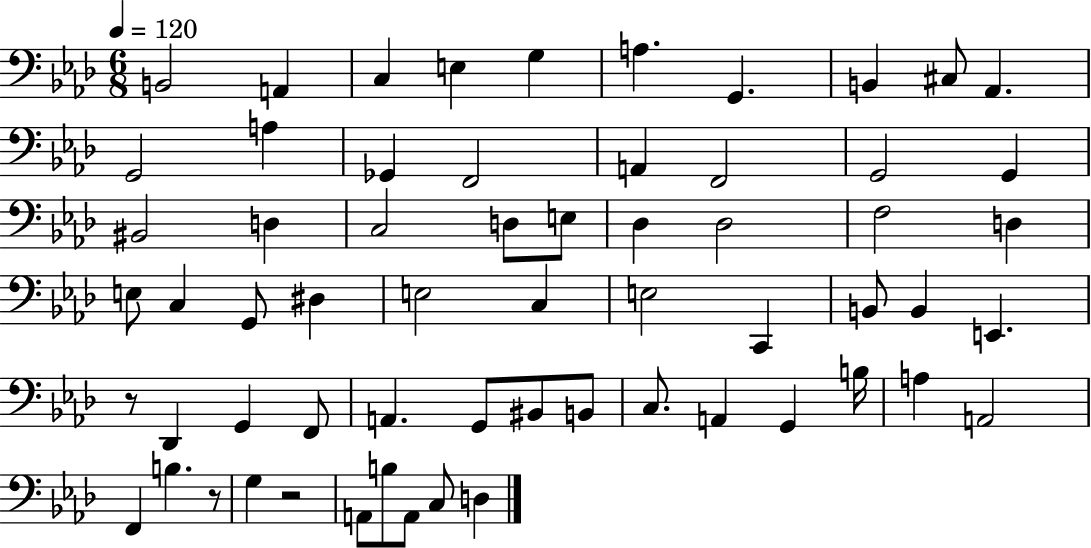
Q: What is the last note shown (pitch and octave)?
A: D3